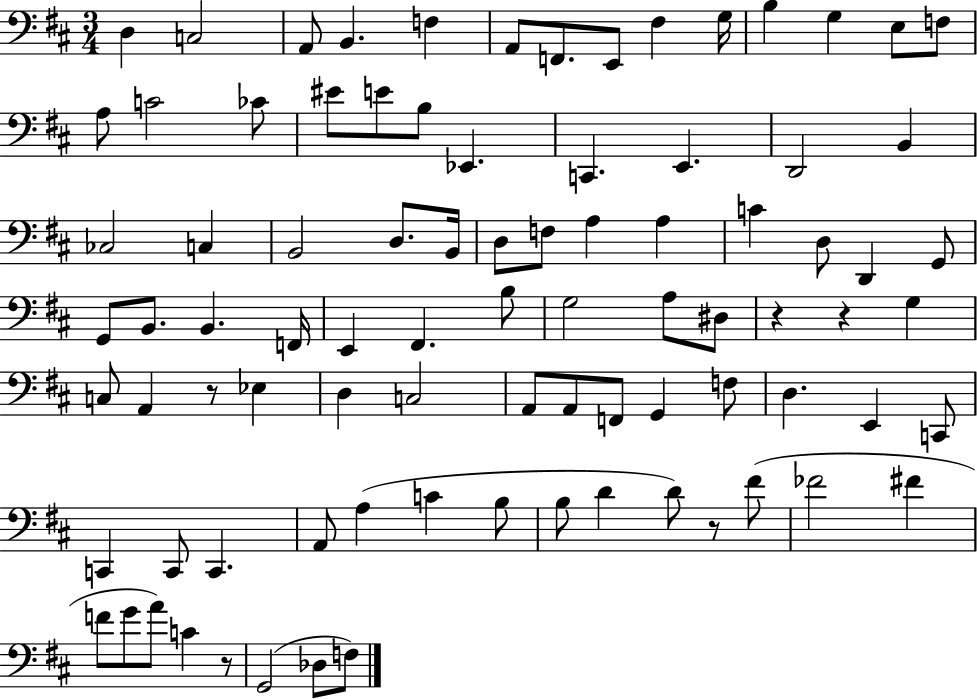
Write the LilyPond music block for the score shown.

{
  \clef bass
  \numericTimeSignature
  \time 3/4
  \key d \major
  d4 c2 | a,8 b,4. f4 | a,8 f,8. e,8 fis4 g16 | b4 g4 e8 f8 | \break a8 c'2 ces'8 | eis'8 e'8 b8 ees,4. | c,4. e,4. | d,2 b,4 | \break ces2 c4 | b,2 d8. b,16 | d8 f8 a4 a4 | c'4 d8 d,4 g,8 | \break g,8 b,8. b,4. f,16 | e,4 fis,4. b8 | g2 a8 dis8 | r4 r4 g4 | \break c8 a,4 r8 ees4 | d4 c2 | a,8 a,8 f,8 g,4 f8 | d4. e,4 c,8 | \break c,4 c,8 c,4. | a,8 a4( c'4 b8 | b8 d'4 d'8) r8 fis'8( | fes'2 fis'4 | \break f'8 g'8 a'8) c'4 r8 | g,2( des8 f8) | \bar "|."
}